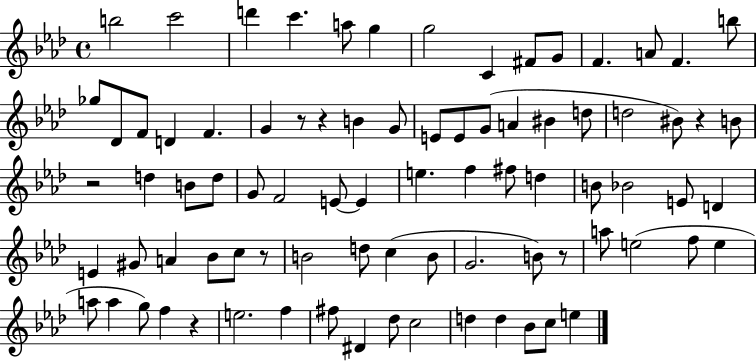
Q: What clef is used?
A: treble